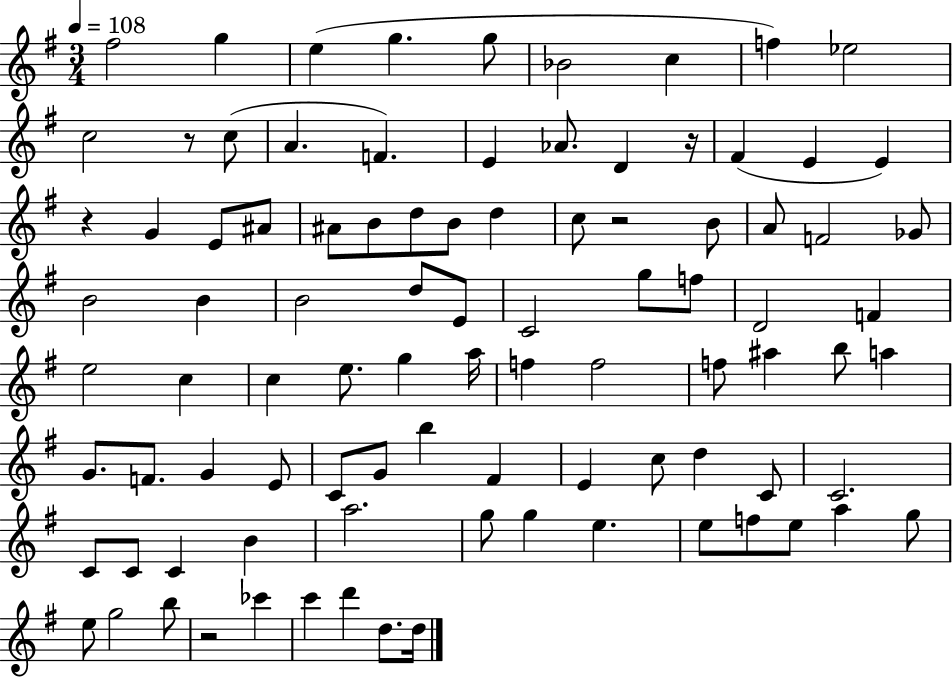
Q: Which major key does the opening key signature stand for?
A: G major